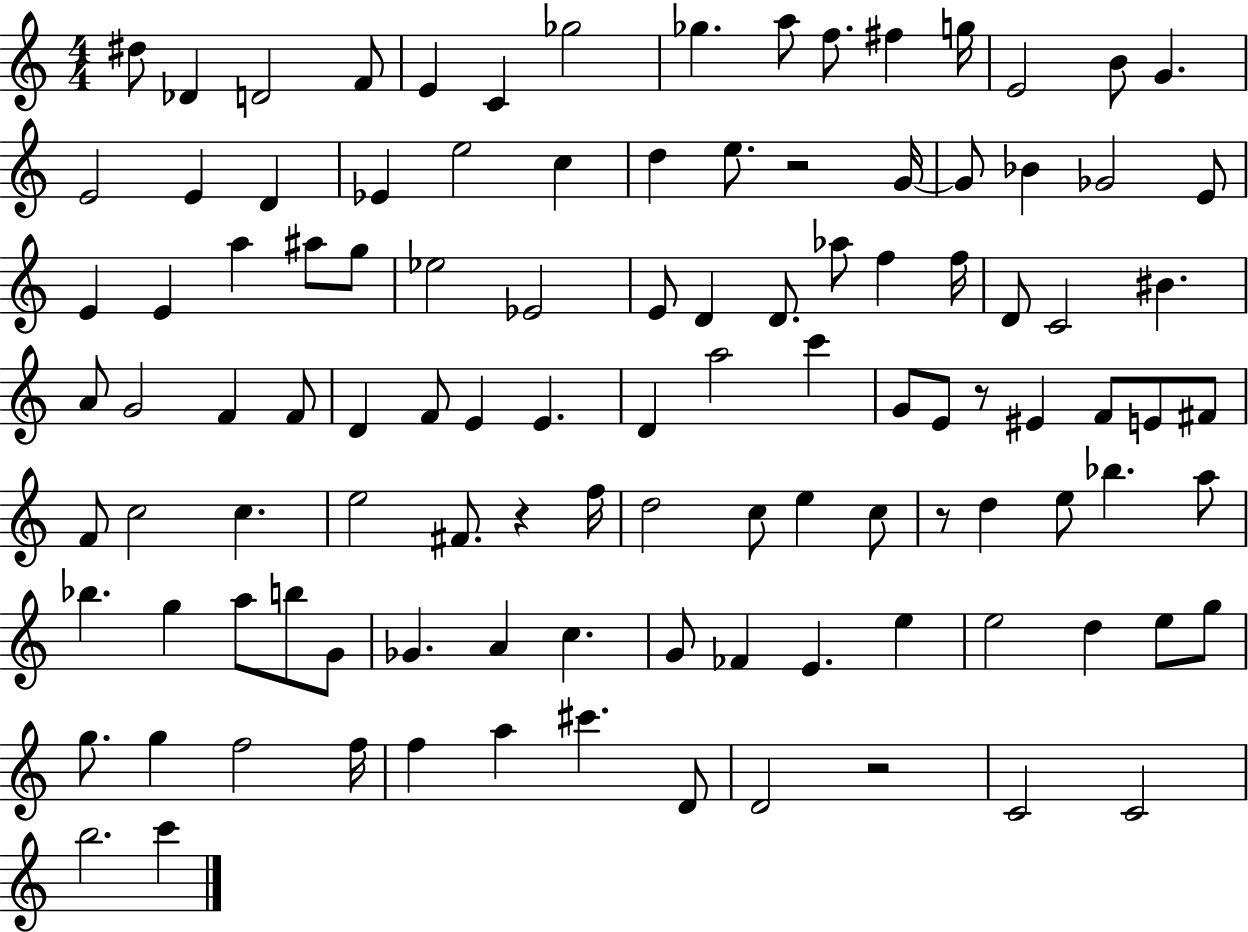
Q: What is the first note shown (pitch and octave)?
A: D#5